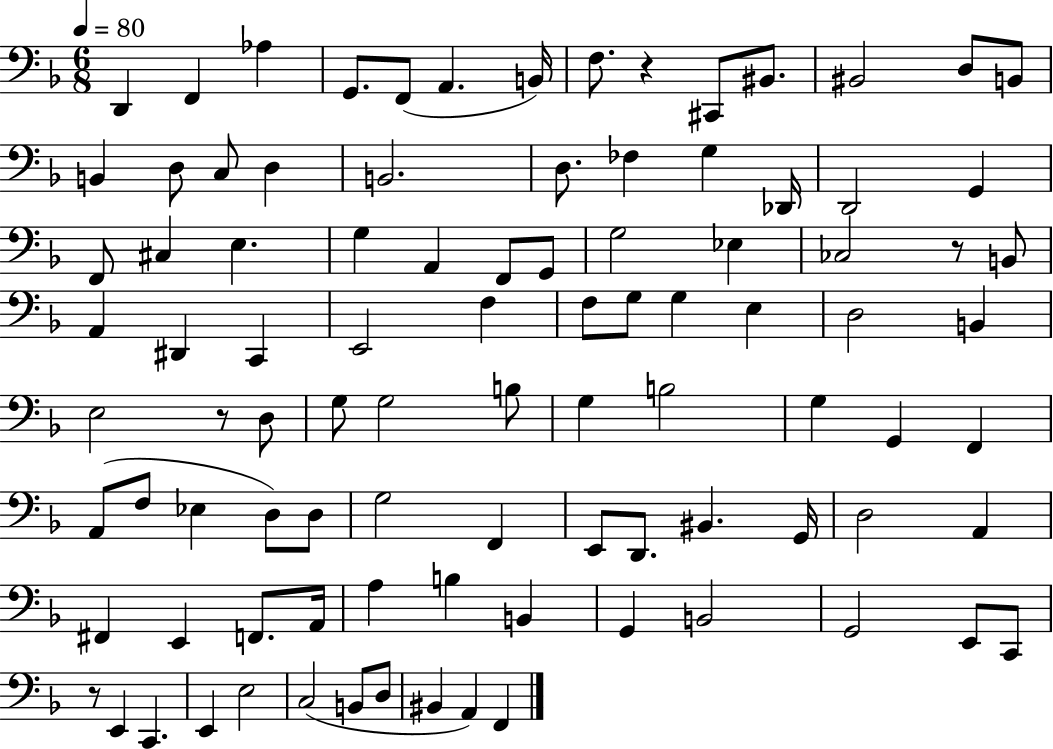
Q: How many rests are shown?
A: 4